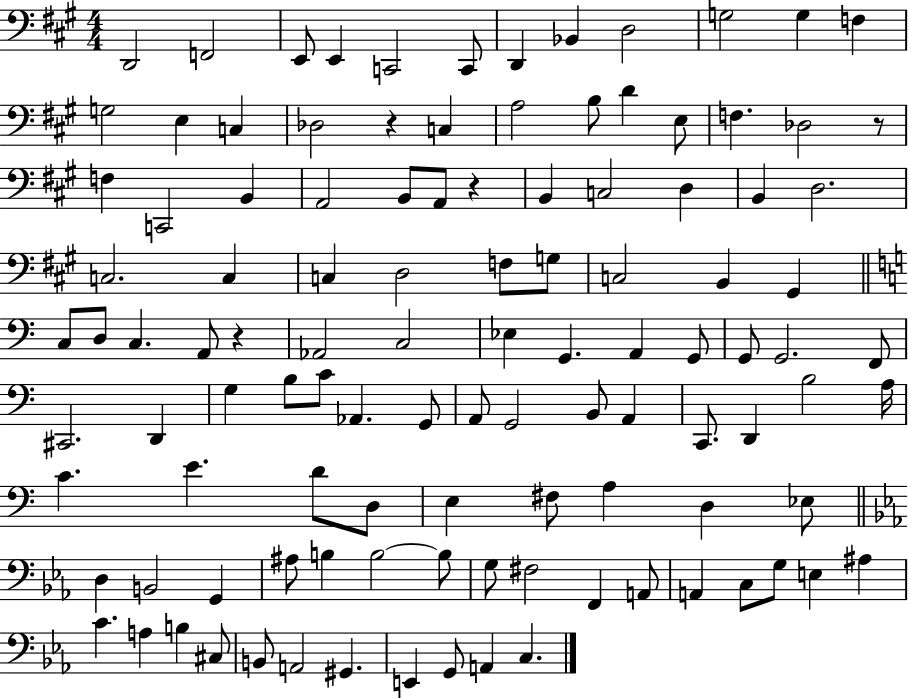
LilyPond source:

{
  \clef bass
  \numericTimeSignature
  \time 4/4
  \key a \major
  d,2 f,2 | e,8 e,4 c,2 c,8 | d,4 bes,4 d2 | g2 g4 f4 | \break g2 e4 c4 | des2 r4 c4 | a2 b8 d'4 e8 | f4. des2 r8 | \break f4 c,2 b,4 | a,2 b,8 a,8 r4 | b,4 c2 d4 | b,4 d2. | \break c2. c4 | c4 d2 f8 g8 | c2 b,4 gis,4 | \bar "||" \break \key a \minor c8 d8 c4. a,8 r4 | aes,2 c2 | ees4 g,4. a,4 g,8 | g,8 g,2. f,8 | \break cis,2. d,4 | g4 b8 c'8 aes,4. g,8 | a,8 g,2 b,8 a,4 | c,8. d,4 b2 a16 | \break c'4. e'4. d'8 d8 | e4 fis8 a4 d4 ees8 | \bar "||" \break \key ees \major d4 b,2 g,4 | ais8 b4 b2~ b8 | g8 fis2 f,4 a,8 | a,4 c8 g8 e4 ais4 | \break c'4. a4 b4 cis8 | b,8 a,2 gis,4. | e,4 g,8 a,4 c4. | \bar "|."
}